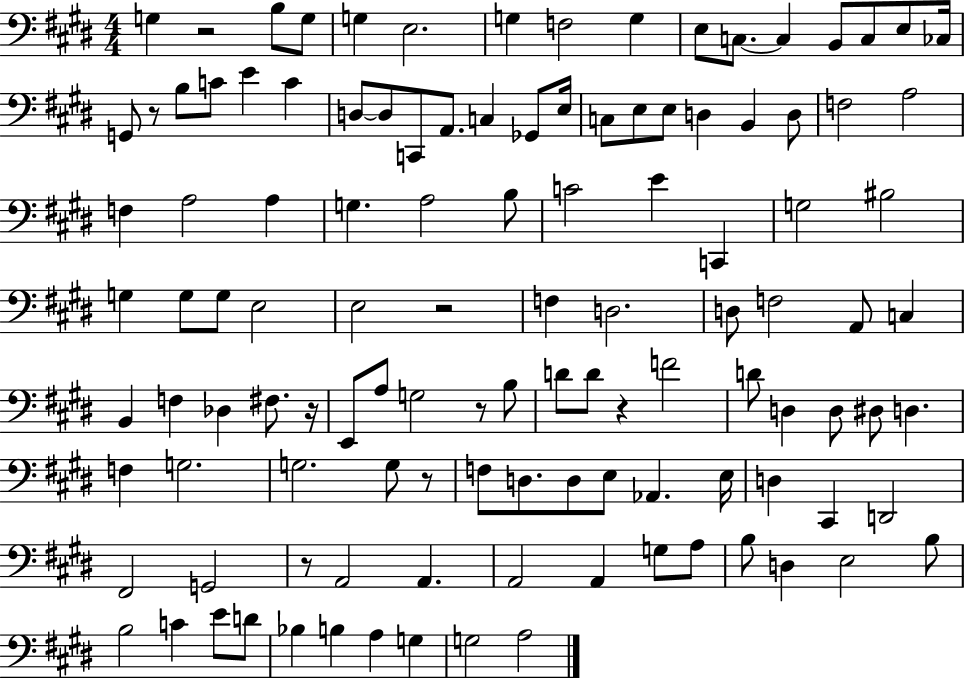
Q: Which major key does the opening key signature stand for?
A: E major